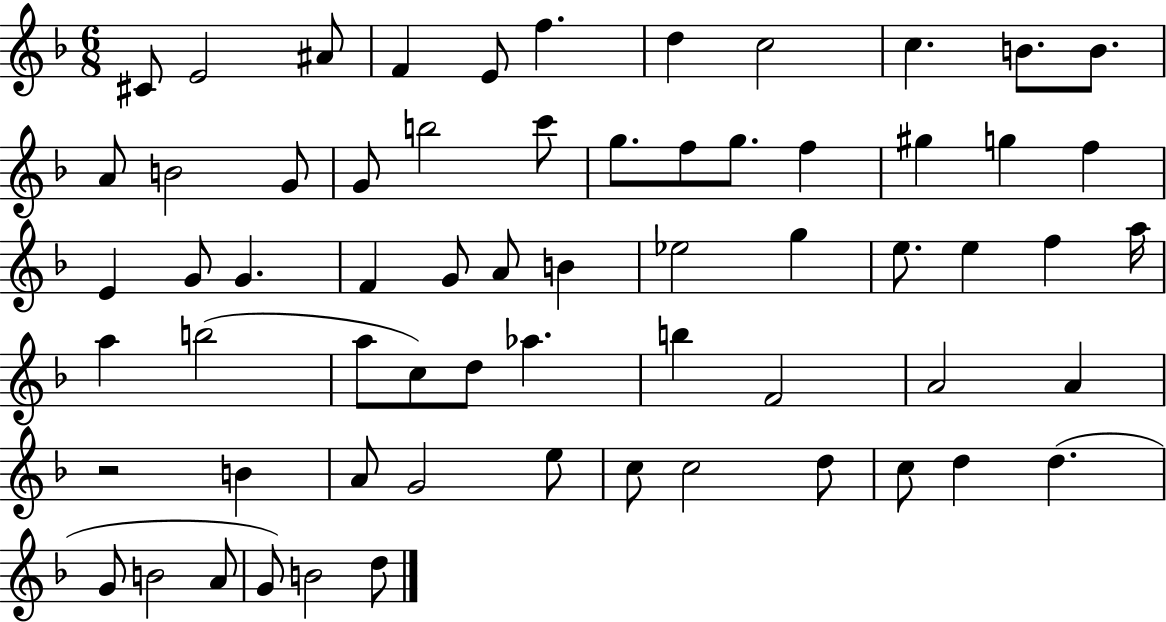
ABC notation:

X:1
T:
M:6/8
L:1/8
K:F
^C E4 ^A | F2 E f3 | d2 c4 | c3 =B3/2 =B3/2 |
A =B4 G | G =b4 c' | g3/2 f g3/2 f2 | ^g2 =g2 f2 |
E2 G G3 | F2 G A =B2 | _e4 g2 | e3/2 e2 f2 a/2 |
a2 (=b4 | a c) d _a3 | =b2 F4 | A4 A2 |
z4 =B2 | A G4 e | c c4 d | c d2 (d3 |
G =B4 A | G) =B4 d |]